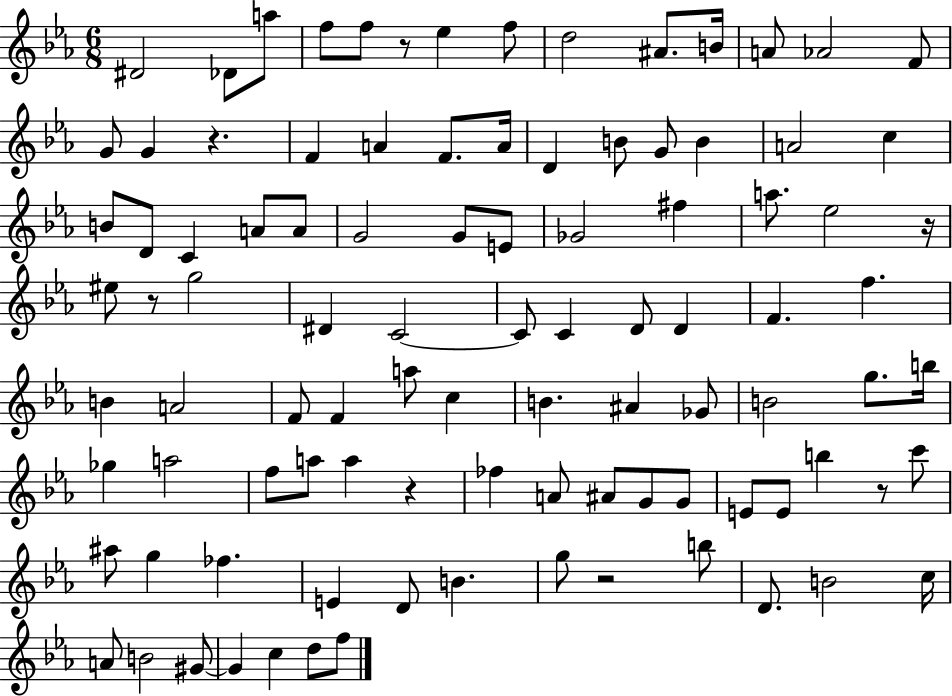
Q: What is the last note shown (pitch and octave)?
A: F5